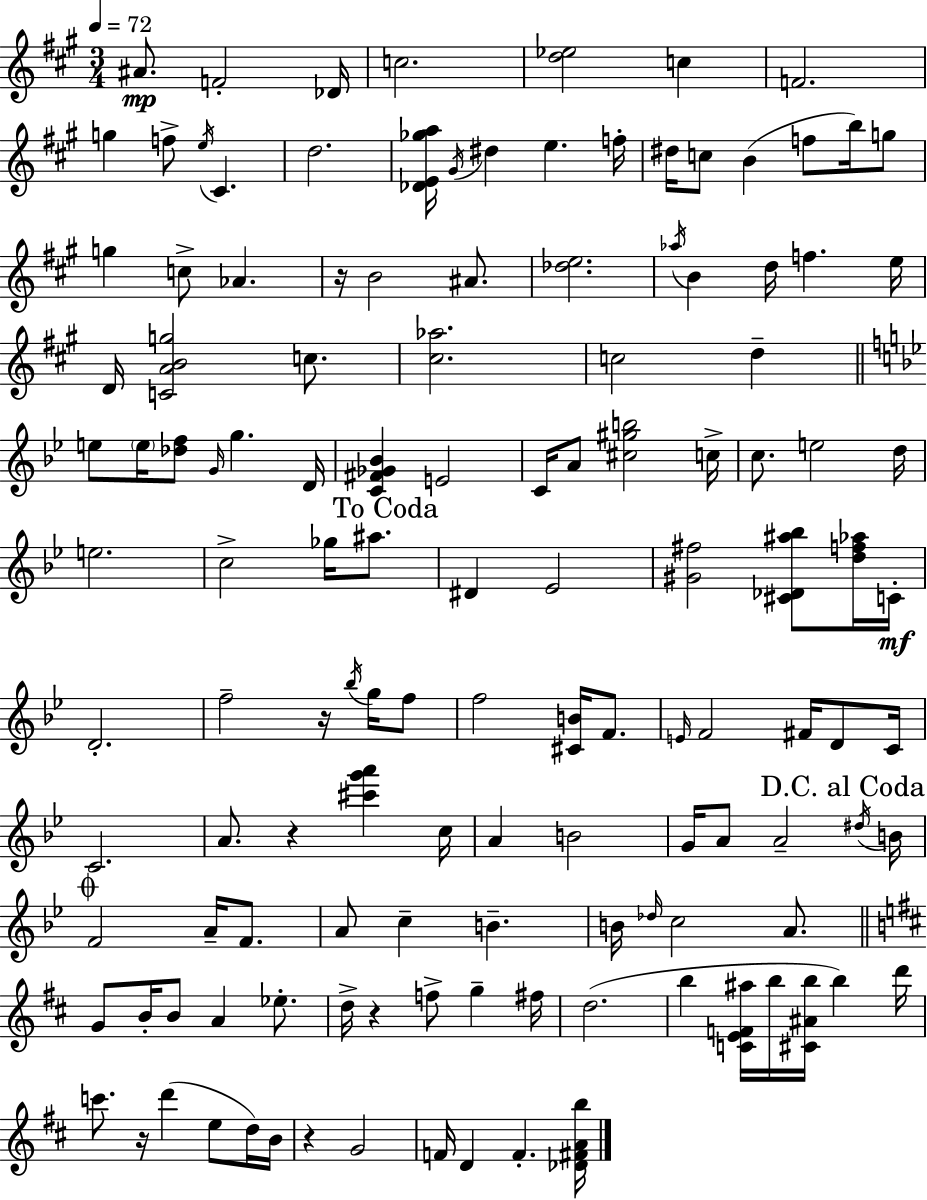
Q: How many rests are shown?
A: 6